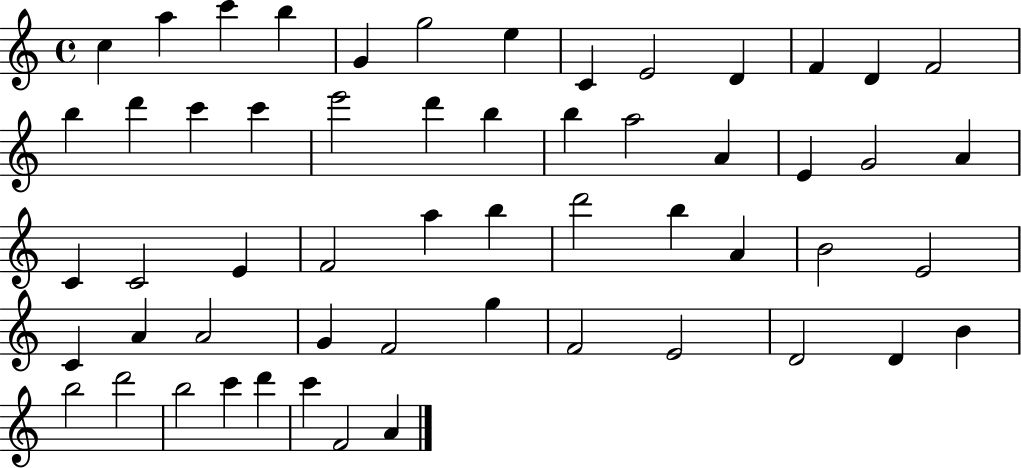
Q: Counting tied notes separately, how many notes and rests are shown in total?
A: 56